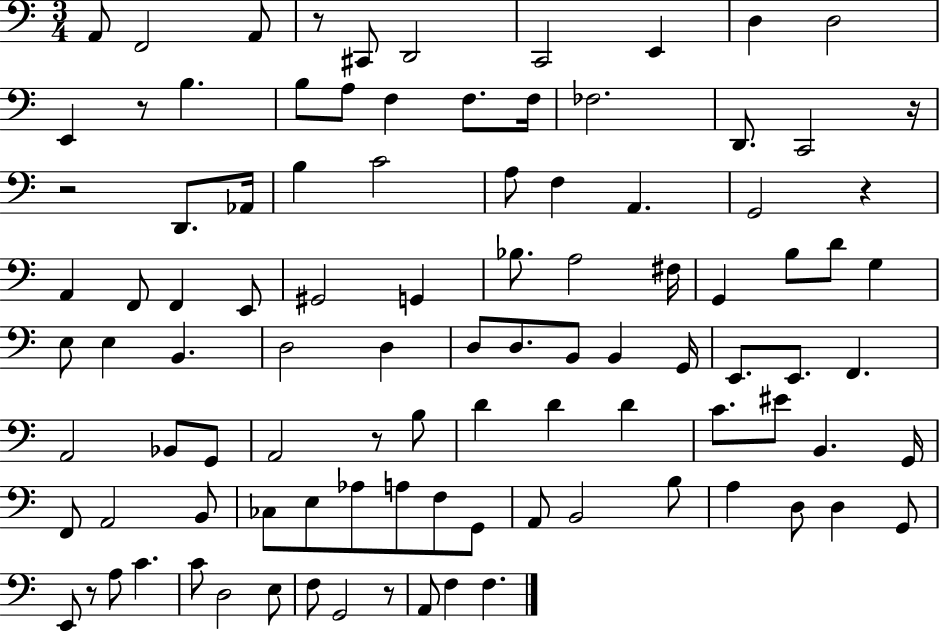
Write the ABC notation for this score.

X:1
T:
M:3/4
L:1/8
K:C clef=bass
A,, F,,4 A,, | z ^C,, D,,4 | C,,4 E,,2 | D,2 D,4 |
E,,2 z B,3 | B, A, F,2 F,3/2 F,/2 | _F,6 | D,,3/2 C,,4 z/2 |
z4 D,,3/2 _A,,/2 | B,2 C4 | A, F,2 A,,3 | G,,4 z2 |
A,,2 F,, F,,2 E,, | ^G,,4 =G,,2 | _B,3/2 A,4 ^F,/2 | G,,2 B, D G,2 |
E, E,2 B,,3 | D,4 D,2 | D, D,3/2 B,, B,,2 G,,/2 | E,,3/2 E,,3/2 F,,3 |
A,,4 _B,, G,, | A,,4 z B, | D2 D2 D2 | C3/2 ^E B,,3 G,,/2 |
F,, A,,4 B,, | _C, E, _A, =A, F, G,, | A,, B,,4 B, | A,2 D, D,2 G,, |
E,, z A, C3 | C D,4 E, | F, G,,4 z | A,, F,2 F,3 |]